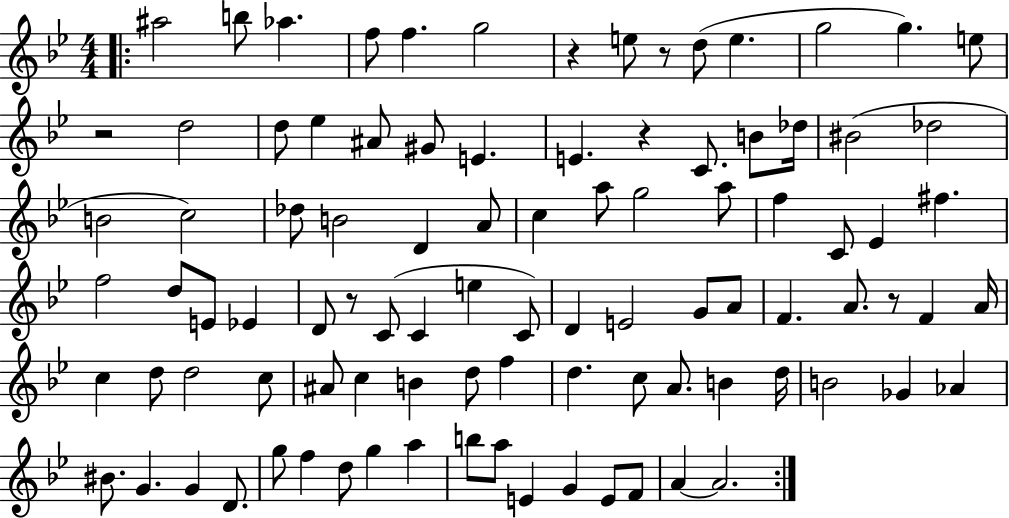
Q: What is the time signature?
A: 4/4